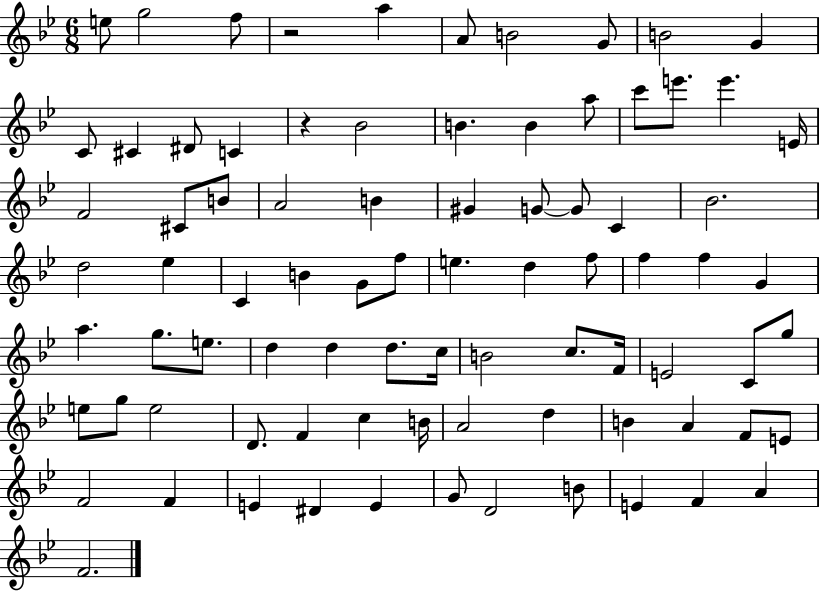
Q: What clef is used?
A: treble